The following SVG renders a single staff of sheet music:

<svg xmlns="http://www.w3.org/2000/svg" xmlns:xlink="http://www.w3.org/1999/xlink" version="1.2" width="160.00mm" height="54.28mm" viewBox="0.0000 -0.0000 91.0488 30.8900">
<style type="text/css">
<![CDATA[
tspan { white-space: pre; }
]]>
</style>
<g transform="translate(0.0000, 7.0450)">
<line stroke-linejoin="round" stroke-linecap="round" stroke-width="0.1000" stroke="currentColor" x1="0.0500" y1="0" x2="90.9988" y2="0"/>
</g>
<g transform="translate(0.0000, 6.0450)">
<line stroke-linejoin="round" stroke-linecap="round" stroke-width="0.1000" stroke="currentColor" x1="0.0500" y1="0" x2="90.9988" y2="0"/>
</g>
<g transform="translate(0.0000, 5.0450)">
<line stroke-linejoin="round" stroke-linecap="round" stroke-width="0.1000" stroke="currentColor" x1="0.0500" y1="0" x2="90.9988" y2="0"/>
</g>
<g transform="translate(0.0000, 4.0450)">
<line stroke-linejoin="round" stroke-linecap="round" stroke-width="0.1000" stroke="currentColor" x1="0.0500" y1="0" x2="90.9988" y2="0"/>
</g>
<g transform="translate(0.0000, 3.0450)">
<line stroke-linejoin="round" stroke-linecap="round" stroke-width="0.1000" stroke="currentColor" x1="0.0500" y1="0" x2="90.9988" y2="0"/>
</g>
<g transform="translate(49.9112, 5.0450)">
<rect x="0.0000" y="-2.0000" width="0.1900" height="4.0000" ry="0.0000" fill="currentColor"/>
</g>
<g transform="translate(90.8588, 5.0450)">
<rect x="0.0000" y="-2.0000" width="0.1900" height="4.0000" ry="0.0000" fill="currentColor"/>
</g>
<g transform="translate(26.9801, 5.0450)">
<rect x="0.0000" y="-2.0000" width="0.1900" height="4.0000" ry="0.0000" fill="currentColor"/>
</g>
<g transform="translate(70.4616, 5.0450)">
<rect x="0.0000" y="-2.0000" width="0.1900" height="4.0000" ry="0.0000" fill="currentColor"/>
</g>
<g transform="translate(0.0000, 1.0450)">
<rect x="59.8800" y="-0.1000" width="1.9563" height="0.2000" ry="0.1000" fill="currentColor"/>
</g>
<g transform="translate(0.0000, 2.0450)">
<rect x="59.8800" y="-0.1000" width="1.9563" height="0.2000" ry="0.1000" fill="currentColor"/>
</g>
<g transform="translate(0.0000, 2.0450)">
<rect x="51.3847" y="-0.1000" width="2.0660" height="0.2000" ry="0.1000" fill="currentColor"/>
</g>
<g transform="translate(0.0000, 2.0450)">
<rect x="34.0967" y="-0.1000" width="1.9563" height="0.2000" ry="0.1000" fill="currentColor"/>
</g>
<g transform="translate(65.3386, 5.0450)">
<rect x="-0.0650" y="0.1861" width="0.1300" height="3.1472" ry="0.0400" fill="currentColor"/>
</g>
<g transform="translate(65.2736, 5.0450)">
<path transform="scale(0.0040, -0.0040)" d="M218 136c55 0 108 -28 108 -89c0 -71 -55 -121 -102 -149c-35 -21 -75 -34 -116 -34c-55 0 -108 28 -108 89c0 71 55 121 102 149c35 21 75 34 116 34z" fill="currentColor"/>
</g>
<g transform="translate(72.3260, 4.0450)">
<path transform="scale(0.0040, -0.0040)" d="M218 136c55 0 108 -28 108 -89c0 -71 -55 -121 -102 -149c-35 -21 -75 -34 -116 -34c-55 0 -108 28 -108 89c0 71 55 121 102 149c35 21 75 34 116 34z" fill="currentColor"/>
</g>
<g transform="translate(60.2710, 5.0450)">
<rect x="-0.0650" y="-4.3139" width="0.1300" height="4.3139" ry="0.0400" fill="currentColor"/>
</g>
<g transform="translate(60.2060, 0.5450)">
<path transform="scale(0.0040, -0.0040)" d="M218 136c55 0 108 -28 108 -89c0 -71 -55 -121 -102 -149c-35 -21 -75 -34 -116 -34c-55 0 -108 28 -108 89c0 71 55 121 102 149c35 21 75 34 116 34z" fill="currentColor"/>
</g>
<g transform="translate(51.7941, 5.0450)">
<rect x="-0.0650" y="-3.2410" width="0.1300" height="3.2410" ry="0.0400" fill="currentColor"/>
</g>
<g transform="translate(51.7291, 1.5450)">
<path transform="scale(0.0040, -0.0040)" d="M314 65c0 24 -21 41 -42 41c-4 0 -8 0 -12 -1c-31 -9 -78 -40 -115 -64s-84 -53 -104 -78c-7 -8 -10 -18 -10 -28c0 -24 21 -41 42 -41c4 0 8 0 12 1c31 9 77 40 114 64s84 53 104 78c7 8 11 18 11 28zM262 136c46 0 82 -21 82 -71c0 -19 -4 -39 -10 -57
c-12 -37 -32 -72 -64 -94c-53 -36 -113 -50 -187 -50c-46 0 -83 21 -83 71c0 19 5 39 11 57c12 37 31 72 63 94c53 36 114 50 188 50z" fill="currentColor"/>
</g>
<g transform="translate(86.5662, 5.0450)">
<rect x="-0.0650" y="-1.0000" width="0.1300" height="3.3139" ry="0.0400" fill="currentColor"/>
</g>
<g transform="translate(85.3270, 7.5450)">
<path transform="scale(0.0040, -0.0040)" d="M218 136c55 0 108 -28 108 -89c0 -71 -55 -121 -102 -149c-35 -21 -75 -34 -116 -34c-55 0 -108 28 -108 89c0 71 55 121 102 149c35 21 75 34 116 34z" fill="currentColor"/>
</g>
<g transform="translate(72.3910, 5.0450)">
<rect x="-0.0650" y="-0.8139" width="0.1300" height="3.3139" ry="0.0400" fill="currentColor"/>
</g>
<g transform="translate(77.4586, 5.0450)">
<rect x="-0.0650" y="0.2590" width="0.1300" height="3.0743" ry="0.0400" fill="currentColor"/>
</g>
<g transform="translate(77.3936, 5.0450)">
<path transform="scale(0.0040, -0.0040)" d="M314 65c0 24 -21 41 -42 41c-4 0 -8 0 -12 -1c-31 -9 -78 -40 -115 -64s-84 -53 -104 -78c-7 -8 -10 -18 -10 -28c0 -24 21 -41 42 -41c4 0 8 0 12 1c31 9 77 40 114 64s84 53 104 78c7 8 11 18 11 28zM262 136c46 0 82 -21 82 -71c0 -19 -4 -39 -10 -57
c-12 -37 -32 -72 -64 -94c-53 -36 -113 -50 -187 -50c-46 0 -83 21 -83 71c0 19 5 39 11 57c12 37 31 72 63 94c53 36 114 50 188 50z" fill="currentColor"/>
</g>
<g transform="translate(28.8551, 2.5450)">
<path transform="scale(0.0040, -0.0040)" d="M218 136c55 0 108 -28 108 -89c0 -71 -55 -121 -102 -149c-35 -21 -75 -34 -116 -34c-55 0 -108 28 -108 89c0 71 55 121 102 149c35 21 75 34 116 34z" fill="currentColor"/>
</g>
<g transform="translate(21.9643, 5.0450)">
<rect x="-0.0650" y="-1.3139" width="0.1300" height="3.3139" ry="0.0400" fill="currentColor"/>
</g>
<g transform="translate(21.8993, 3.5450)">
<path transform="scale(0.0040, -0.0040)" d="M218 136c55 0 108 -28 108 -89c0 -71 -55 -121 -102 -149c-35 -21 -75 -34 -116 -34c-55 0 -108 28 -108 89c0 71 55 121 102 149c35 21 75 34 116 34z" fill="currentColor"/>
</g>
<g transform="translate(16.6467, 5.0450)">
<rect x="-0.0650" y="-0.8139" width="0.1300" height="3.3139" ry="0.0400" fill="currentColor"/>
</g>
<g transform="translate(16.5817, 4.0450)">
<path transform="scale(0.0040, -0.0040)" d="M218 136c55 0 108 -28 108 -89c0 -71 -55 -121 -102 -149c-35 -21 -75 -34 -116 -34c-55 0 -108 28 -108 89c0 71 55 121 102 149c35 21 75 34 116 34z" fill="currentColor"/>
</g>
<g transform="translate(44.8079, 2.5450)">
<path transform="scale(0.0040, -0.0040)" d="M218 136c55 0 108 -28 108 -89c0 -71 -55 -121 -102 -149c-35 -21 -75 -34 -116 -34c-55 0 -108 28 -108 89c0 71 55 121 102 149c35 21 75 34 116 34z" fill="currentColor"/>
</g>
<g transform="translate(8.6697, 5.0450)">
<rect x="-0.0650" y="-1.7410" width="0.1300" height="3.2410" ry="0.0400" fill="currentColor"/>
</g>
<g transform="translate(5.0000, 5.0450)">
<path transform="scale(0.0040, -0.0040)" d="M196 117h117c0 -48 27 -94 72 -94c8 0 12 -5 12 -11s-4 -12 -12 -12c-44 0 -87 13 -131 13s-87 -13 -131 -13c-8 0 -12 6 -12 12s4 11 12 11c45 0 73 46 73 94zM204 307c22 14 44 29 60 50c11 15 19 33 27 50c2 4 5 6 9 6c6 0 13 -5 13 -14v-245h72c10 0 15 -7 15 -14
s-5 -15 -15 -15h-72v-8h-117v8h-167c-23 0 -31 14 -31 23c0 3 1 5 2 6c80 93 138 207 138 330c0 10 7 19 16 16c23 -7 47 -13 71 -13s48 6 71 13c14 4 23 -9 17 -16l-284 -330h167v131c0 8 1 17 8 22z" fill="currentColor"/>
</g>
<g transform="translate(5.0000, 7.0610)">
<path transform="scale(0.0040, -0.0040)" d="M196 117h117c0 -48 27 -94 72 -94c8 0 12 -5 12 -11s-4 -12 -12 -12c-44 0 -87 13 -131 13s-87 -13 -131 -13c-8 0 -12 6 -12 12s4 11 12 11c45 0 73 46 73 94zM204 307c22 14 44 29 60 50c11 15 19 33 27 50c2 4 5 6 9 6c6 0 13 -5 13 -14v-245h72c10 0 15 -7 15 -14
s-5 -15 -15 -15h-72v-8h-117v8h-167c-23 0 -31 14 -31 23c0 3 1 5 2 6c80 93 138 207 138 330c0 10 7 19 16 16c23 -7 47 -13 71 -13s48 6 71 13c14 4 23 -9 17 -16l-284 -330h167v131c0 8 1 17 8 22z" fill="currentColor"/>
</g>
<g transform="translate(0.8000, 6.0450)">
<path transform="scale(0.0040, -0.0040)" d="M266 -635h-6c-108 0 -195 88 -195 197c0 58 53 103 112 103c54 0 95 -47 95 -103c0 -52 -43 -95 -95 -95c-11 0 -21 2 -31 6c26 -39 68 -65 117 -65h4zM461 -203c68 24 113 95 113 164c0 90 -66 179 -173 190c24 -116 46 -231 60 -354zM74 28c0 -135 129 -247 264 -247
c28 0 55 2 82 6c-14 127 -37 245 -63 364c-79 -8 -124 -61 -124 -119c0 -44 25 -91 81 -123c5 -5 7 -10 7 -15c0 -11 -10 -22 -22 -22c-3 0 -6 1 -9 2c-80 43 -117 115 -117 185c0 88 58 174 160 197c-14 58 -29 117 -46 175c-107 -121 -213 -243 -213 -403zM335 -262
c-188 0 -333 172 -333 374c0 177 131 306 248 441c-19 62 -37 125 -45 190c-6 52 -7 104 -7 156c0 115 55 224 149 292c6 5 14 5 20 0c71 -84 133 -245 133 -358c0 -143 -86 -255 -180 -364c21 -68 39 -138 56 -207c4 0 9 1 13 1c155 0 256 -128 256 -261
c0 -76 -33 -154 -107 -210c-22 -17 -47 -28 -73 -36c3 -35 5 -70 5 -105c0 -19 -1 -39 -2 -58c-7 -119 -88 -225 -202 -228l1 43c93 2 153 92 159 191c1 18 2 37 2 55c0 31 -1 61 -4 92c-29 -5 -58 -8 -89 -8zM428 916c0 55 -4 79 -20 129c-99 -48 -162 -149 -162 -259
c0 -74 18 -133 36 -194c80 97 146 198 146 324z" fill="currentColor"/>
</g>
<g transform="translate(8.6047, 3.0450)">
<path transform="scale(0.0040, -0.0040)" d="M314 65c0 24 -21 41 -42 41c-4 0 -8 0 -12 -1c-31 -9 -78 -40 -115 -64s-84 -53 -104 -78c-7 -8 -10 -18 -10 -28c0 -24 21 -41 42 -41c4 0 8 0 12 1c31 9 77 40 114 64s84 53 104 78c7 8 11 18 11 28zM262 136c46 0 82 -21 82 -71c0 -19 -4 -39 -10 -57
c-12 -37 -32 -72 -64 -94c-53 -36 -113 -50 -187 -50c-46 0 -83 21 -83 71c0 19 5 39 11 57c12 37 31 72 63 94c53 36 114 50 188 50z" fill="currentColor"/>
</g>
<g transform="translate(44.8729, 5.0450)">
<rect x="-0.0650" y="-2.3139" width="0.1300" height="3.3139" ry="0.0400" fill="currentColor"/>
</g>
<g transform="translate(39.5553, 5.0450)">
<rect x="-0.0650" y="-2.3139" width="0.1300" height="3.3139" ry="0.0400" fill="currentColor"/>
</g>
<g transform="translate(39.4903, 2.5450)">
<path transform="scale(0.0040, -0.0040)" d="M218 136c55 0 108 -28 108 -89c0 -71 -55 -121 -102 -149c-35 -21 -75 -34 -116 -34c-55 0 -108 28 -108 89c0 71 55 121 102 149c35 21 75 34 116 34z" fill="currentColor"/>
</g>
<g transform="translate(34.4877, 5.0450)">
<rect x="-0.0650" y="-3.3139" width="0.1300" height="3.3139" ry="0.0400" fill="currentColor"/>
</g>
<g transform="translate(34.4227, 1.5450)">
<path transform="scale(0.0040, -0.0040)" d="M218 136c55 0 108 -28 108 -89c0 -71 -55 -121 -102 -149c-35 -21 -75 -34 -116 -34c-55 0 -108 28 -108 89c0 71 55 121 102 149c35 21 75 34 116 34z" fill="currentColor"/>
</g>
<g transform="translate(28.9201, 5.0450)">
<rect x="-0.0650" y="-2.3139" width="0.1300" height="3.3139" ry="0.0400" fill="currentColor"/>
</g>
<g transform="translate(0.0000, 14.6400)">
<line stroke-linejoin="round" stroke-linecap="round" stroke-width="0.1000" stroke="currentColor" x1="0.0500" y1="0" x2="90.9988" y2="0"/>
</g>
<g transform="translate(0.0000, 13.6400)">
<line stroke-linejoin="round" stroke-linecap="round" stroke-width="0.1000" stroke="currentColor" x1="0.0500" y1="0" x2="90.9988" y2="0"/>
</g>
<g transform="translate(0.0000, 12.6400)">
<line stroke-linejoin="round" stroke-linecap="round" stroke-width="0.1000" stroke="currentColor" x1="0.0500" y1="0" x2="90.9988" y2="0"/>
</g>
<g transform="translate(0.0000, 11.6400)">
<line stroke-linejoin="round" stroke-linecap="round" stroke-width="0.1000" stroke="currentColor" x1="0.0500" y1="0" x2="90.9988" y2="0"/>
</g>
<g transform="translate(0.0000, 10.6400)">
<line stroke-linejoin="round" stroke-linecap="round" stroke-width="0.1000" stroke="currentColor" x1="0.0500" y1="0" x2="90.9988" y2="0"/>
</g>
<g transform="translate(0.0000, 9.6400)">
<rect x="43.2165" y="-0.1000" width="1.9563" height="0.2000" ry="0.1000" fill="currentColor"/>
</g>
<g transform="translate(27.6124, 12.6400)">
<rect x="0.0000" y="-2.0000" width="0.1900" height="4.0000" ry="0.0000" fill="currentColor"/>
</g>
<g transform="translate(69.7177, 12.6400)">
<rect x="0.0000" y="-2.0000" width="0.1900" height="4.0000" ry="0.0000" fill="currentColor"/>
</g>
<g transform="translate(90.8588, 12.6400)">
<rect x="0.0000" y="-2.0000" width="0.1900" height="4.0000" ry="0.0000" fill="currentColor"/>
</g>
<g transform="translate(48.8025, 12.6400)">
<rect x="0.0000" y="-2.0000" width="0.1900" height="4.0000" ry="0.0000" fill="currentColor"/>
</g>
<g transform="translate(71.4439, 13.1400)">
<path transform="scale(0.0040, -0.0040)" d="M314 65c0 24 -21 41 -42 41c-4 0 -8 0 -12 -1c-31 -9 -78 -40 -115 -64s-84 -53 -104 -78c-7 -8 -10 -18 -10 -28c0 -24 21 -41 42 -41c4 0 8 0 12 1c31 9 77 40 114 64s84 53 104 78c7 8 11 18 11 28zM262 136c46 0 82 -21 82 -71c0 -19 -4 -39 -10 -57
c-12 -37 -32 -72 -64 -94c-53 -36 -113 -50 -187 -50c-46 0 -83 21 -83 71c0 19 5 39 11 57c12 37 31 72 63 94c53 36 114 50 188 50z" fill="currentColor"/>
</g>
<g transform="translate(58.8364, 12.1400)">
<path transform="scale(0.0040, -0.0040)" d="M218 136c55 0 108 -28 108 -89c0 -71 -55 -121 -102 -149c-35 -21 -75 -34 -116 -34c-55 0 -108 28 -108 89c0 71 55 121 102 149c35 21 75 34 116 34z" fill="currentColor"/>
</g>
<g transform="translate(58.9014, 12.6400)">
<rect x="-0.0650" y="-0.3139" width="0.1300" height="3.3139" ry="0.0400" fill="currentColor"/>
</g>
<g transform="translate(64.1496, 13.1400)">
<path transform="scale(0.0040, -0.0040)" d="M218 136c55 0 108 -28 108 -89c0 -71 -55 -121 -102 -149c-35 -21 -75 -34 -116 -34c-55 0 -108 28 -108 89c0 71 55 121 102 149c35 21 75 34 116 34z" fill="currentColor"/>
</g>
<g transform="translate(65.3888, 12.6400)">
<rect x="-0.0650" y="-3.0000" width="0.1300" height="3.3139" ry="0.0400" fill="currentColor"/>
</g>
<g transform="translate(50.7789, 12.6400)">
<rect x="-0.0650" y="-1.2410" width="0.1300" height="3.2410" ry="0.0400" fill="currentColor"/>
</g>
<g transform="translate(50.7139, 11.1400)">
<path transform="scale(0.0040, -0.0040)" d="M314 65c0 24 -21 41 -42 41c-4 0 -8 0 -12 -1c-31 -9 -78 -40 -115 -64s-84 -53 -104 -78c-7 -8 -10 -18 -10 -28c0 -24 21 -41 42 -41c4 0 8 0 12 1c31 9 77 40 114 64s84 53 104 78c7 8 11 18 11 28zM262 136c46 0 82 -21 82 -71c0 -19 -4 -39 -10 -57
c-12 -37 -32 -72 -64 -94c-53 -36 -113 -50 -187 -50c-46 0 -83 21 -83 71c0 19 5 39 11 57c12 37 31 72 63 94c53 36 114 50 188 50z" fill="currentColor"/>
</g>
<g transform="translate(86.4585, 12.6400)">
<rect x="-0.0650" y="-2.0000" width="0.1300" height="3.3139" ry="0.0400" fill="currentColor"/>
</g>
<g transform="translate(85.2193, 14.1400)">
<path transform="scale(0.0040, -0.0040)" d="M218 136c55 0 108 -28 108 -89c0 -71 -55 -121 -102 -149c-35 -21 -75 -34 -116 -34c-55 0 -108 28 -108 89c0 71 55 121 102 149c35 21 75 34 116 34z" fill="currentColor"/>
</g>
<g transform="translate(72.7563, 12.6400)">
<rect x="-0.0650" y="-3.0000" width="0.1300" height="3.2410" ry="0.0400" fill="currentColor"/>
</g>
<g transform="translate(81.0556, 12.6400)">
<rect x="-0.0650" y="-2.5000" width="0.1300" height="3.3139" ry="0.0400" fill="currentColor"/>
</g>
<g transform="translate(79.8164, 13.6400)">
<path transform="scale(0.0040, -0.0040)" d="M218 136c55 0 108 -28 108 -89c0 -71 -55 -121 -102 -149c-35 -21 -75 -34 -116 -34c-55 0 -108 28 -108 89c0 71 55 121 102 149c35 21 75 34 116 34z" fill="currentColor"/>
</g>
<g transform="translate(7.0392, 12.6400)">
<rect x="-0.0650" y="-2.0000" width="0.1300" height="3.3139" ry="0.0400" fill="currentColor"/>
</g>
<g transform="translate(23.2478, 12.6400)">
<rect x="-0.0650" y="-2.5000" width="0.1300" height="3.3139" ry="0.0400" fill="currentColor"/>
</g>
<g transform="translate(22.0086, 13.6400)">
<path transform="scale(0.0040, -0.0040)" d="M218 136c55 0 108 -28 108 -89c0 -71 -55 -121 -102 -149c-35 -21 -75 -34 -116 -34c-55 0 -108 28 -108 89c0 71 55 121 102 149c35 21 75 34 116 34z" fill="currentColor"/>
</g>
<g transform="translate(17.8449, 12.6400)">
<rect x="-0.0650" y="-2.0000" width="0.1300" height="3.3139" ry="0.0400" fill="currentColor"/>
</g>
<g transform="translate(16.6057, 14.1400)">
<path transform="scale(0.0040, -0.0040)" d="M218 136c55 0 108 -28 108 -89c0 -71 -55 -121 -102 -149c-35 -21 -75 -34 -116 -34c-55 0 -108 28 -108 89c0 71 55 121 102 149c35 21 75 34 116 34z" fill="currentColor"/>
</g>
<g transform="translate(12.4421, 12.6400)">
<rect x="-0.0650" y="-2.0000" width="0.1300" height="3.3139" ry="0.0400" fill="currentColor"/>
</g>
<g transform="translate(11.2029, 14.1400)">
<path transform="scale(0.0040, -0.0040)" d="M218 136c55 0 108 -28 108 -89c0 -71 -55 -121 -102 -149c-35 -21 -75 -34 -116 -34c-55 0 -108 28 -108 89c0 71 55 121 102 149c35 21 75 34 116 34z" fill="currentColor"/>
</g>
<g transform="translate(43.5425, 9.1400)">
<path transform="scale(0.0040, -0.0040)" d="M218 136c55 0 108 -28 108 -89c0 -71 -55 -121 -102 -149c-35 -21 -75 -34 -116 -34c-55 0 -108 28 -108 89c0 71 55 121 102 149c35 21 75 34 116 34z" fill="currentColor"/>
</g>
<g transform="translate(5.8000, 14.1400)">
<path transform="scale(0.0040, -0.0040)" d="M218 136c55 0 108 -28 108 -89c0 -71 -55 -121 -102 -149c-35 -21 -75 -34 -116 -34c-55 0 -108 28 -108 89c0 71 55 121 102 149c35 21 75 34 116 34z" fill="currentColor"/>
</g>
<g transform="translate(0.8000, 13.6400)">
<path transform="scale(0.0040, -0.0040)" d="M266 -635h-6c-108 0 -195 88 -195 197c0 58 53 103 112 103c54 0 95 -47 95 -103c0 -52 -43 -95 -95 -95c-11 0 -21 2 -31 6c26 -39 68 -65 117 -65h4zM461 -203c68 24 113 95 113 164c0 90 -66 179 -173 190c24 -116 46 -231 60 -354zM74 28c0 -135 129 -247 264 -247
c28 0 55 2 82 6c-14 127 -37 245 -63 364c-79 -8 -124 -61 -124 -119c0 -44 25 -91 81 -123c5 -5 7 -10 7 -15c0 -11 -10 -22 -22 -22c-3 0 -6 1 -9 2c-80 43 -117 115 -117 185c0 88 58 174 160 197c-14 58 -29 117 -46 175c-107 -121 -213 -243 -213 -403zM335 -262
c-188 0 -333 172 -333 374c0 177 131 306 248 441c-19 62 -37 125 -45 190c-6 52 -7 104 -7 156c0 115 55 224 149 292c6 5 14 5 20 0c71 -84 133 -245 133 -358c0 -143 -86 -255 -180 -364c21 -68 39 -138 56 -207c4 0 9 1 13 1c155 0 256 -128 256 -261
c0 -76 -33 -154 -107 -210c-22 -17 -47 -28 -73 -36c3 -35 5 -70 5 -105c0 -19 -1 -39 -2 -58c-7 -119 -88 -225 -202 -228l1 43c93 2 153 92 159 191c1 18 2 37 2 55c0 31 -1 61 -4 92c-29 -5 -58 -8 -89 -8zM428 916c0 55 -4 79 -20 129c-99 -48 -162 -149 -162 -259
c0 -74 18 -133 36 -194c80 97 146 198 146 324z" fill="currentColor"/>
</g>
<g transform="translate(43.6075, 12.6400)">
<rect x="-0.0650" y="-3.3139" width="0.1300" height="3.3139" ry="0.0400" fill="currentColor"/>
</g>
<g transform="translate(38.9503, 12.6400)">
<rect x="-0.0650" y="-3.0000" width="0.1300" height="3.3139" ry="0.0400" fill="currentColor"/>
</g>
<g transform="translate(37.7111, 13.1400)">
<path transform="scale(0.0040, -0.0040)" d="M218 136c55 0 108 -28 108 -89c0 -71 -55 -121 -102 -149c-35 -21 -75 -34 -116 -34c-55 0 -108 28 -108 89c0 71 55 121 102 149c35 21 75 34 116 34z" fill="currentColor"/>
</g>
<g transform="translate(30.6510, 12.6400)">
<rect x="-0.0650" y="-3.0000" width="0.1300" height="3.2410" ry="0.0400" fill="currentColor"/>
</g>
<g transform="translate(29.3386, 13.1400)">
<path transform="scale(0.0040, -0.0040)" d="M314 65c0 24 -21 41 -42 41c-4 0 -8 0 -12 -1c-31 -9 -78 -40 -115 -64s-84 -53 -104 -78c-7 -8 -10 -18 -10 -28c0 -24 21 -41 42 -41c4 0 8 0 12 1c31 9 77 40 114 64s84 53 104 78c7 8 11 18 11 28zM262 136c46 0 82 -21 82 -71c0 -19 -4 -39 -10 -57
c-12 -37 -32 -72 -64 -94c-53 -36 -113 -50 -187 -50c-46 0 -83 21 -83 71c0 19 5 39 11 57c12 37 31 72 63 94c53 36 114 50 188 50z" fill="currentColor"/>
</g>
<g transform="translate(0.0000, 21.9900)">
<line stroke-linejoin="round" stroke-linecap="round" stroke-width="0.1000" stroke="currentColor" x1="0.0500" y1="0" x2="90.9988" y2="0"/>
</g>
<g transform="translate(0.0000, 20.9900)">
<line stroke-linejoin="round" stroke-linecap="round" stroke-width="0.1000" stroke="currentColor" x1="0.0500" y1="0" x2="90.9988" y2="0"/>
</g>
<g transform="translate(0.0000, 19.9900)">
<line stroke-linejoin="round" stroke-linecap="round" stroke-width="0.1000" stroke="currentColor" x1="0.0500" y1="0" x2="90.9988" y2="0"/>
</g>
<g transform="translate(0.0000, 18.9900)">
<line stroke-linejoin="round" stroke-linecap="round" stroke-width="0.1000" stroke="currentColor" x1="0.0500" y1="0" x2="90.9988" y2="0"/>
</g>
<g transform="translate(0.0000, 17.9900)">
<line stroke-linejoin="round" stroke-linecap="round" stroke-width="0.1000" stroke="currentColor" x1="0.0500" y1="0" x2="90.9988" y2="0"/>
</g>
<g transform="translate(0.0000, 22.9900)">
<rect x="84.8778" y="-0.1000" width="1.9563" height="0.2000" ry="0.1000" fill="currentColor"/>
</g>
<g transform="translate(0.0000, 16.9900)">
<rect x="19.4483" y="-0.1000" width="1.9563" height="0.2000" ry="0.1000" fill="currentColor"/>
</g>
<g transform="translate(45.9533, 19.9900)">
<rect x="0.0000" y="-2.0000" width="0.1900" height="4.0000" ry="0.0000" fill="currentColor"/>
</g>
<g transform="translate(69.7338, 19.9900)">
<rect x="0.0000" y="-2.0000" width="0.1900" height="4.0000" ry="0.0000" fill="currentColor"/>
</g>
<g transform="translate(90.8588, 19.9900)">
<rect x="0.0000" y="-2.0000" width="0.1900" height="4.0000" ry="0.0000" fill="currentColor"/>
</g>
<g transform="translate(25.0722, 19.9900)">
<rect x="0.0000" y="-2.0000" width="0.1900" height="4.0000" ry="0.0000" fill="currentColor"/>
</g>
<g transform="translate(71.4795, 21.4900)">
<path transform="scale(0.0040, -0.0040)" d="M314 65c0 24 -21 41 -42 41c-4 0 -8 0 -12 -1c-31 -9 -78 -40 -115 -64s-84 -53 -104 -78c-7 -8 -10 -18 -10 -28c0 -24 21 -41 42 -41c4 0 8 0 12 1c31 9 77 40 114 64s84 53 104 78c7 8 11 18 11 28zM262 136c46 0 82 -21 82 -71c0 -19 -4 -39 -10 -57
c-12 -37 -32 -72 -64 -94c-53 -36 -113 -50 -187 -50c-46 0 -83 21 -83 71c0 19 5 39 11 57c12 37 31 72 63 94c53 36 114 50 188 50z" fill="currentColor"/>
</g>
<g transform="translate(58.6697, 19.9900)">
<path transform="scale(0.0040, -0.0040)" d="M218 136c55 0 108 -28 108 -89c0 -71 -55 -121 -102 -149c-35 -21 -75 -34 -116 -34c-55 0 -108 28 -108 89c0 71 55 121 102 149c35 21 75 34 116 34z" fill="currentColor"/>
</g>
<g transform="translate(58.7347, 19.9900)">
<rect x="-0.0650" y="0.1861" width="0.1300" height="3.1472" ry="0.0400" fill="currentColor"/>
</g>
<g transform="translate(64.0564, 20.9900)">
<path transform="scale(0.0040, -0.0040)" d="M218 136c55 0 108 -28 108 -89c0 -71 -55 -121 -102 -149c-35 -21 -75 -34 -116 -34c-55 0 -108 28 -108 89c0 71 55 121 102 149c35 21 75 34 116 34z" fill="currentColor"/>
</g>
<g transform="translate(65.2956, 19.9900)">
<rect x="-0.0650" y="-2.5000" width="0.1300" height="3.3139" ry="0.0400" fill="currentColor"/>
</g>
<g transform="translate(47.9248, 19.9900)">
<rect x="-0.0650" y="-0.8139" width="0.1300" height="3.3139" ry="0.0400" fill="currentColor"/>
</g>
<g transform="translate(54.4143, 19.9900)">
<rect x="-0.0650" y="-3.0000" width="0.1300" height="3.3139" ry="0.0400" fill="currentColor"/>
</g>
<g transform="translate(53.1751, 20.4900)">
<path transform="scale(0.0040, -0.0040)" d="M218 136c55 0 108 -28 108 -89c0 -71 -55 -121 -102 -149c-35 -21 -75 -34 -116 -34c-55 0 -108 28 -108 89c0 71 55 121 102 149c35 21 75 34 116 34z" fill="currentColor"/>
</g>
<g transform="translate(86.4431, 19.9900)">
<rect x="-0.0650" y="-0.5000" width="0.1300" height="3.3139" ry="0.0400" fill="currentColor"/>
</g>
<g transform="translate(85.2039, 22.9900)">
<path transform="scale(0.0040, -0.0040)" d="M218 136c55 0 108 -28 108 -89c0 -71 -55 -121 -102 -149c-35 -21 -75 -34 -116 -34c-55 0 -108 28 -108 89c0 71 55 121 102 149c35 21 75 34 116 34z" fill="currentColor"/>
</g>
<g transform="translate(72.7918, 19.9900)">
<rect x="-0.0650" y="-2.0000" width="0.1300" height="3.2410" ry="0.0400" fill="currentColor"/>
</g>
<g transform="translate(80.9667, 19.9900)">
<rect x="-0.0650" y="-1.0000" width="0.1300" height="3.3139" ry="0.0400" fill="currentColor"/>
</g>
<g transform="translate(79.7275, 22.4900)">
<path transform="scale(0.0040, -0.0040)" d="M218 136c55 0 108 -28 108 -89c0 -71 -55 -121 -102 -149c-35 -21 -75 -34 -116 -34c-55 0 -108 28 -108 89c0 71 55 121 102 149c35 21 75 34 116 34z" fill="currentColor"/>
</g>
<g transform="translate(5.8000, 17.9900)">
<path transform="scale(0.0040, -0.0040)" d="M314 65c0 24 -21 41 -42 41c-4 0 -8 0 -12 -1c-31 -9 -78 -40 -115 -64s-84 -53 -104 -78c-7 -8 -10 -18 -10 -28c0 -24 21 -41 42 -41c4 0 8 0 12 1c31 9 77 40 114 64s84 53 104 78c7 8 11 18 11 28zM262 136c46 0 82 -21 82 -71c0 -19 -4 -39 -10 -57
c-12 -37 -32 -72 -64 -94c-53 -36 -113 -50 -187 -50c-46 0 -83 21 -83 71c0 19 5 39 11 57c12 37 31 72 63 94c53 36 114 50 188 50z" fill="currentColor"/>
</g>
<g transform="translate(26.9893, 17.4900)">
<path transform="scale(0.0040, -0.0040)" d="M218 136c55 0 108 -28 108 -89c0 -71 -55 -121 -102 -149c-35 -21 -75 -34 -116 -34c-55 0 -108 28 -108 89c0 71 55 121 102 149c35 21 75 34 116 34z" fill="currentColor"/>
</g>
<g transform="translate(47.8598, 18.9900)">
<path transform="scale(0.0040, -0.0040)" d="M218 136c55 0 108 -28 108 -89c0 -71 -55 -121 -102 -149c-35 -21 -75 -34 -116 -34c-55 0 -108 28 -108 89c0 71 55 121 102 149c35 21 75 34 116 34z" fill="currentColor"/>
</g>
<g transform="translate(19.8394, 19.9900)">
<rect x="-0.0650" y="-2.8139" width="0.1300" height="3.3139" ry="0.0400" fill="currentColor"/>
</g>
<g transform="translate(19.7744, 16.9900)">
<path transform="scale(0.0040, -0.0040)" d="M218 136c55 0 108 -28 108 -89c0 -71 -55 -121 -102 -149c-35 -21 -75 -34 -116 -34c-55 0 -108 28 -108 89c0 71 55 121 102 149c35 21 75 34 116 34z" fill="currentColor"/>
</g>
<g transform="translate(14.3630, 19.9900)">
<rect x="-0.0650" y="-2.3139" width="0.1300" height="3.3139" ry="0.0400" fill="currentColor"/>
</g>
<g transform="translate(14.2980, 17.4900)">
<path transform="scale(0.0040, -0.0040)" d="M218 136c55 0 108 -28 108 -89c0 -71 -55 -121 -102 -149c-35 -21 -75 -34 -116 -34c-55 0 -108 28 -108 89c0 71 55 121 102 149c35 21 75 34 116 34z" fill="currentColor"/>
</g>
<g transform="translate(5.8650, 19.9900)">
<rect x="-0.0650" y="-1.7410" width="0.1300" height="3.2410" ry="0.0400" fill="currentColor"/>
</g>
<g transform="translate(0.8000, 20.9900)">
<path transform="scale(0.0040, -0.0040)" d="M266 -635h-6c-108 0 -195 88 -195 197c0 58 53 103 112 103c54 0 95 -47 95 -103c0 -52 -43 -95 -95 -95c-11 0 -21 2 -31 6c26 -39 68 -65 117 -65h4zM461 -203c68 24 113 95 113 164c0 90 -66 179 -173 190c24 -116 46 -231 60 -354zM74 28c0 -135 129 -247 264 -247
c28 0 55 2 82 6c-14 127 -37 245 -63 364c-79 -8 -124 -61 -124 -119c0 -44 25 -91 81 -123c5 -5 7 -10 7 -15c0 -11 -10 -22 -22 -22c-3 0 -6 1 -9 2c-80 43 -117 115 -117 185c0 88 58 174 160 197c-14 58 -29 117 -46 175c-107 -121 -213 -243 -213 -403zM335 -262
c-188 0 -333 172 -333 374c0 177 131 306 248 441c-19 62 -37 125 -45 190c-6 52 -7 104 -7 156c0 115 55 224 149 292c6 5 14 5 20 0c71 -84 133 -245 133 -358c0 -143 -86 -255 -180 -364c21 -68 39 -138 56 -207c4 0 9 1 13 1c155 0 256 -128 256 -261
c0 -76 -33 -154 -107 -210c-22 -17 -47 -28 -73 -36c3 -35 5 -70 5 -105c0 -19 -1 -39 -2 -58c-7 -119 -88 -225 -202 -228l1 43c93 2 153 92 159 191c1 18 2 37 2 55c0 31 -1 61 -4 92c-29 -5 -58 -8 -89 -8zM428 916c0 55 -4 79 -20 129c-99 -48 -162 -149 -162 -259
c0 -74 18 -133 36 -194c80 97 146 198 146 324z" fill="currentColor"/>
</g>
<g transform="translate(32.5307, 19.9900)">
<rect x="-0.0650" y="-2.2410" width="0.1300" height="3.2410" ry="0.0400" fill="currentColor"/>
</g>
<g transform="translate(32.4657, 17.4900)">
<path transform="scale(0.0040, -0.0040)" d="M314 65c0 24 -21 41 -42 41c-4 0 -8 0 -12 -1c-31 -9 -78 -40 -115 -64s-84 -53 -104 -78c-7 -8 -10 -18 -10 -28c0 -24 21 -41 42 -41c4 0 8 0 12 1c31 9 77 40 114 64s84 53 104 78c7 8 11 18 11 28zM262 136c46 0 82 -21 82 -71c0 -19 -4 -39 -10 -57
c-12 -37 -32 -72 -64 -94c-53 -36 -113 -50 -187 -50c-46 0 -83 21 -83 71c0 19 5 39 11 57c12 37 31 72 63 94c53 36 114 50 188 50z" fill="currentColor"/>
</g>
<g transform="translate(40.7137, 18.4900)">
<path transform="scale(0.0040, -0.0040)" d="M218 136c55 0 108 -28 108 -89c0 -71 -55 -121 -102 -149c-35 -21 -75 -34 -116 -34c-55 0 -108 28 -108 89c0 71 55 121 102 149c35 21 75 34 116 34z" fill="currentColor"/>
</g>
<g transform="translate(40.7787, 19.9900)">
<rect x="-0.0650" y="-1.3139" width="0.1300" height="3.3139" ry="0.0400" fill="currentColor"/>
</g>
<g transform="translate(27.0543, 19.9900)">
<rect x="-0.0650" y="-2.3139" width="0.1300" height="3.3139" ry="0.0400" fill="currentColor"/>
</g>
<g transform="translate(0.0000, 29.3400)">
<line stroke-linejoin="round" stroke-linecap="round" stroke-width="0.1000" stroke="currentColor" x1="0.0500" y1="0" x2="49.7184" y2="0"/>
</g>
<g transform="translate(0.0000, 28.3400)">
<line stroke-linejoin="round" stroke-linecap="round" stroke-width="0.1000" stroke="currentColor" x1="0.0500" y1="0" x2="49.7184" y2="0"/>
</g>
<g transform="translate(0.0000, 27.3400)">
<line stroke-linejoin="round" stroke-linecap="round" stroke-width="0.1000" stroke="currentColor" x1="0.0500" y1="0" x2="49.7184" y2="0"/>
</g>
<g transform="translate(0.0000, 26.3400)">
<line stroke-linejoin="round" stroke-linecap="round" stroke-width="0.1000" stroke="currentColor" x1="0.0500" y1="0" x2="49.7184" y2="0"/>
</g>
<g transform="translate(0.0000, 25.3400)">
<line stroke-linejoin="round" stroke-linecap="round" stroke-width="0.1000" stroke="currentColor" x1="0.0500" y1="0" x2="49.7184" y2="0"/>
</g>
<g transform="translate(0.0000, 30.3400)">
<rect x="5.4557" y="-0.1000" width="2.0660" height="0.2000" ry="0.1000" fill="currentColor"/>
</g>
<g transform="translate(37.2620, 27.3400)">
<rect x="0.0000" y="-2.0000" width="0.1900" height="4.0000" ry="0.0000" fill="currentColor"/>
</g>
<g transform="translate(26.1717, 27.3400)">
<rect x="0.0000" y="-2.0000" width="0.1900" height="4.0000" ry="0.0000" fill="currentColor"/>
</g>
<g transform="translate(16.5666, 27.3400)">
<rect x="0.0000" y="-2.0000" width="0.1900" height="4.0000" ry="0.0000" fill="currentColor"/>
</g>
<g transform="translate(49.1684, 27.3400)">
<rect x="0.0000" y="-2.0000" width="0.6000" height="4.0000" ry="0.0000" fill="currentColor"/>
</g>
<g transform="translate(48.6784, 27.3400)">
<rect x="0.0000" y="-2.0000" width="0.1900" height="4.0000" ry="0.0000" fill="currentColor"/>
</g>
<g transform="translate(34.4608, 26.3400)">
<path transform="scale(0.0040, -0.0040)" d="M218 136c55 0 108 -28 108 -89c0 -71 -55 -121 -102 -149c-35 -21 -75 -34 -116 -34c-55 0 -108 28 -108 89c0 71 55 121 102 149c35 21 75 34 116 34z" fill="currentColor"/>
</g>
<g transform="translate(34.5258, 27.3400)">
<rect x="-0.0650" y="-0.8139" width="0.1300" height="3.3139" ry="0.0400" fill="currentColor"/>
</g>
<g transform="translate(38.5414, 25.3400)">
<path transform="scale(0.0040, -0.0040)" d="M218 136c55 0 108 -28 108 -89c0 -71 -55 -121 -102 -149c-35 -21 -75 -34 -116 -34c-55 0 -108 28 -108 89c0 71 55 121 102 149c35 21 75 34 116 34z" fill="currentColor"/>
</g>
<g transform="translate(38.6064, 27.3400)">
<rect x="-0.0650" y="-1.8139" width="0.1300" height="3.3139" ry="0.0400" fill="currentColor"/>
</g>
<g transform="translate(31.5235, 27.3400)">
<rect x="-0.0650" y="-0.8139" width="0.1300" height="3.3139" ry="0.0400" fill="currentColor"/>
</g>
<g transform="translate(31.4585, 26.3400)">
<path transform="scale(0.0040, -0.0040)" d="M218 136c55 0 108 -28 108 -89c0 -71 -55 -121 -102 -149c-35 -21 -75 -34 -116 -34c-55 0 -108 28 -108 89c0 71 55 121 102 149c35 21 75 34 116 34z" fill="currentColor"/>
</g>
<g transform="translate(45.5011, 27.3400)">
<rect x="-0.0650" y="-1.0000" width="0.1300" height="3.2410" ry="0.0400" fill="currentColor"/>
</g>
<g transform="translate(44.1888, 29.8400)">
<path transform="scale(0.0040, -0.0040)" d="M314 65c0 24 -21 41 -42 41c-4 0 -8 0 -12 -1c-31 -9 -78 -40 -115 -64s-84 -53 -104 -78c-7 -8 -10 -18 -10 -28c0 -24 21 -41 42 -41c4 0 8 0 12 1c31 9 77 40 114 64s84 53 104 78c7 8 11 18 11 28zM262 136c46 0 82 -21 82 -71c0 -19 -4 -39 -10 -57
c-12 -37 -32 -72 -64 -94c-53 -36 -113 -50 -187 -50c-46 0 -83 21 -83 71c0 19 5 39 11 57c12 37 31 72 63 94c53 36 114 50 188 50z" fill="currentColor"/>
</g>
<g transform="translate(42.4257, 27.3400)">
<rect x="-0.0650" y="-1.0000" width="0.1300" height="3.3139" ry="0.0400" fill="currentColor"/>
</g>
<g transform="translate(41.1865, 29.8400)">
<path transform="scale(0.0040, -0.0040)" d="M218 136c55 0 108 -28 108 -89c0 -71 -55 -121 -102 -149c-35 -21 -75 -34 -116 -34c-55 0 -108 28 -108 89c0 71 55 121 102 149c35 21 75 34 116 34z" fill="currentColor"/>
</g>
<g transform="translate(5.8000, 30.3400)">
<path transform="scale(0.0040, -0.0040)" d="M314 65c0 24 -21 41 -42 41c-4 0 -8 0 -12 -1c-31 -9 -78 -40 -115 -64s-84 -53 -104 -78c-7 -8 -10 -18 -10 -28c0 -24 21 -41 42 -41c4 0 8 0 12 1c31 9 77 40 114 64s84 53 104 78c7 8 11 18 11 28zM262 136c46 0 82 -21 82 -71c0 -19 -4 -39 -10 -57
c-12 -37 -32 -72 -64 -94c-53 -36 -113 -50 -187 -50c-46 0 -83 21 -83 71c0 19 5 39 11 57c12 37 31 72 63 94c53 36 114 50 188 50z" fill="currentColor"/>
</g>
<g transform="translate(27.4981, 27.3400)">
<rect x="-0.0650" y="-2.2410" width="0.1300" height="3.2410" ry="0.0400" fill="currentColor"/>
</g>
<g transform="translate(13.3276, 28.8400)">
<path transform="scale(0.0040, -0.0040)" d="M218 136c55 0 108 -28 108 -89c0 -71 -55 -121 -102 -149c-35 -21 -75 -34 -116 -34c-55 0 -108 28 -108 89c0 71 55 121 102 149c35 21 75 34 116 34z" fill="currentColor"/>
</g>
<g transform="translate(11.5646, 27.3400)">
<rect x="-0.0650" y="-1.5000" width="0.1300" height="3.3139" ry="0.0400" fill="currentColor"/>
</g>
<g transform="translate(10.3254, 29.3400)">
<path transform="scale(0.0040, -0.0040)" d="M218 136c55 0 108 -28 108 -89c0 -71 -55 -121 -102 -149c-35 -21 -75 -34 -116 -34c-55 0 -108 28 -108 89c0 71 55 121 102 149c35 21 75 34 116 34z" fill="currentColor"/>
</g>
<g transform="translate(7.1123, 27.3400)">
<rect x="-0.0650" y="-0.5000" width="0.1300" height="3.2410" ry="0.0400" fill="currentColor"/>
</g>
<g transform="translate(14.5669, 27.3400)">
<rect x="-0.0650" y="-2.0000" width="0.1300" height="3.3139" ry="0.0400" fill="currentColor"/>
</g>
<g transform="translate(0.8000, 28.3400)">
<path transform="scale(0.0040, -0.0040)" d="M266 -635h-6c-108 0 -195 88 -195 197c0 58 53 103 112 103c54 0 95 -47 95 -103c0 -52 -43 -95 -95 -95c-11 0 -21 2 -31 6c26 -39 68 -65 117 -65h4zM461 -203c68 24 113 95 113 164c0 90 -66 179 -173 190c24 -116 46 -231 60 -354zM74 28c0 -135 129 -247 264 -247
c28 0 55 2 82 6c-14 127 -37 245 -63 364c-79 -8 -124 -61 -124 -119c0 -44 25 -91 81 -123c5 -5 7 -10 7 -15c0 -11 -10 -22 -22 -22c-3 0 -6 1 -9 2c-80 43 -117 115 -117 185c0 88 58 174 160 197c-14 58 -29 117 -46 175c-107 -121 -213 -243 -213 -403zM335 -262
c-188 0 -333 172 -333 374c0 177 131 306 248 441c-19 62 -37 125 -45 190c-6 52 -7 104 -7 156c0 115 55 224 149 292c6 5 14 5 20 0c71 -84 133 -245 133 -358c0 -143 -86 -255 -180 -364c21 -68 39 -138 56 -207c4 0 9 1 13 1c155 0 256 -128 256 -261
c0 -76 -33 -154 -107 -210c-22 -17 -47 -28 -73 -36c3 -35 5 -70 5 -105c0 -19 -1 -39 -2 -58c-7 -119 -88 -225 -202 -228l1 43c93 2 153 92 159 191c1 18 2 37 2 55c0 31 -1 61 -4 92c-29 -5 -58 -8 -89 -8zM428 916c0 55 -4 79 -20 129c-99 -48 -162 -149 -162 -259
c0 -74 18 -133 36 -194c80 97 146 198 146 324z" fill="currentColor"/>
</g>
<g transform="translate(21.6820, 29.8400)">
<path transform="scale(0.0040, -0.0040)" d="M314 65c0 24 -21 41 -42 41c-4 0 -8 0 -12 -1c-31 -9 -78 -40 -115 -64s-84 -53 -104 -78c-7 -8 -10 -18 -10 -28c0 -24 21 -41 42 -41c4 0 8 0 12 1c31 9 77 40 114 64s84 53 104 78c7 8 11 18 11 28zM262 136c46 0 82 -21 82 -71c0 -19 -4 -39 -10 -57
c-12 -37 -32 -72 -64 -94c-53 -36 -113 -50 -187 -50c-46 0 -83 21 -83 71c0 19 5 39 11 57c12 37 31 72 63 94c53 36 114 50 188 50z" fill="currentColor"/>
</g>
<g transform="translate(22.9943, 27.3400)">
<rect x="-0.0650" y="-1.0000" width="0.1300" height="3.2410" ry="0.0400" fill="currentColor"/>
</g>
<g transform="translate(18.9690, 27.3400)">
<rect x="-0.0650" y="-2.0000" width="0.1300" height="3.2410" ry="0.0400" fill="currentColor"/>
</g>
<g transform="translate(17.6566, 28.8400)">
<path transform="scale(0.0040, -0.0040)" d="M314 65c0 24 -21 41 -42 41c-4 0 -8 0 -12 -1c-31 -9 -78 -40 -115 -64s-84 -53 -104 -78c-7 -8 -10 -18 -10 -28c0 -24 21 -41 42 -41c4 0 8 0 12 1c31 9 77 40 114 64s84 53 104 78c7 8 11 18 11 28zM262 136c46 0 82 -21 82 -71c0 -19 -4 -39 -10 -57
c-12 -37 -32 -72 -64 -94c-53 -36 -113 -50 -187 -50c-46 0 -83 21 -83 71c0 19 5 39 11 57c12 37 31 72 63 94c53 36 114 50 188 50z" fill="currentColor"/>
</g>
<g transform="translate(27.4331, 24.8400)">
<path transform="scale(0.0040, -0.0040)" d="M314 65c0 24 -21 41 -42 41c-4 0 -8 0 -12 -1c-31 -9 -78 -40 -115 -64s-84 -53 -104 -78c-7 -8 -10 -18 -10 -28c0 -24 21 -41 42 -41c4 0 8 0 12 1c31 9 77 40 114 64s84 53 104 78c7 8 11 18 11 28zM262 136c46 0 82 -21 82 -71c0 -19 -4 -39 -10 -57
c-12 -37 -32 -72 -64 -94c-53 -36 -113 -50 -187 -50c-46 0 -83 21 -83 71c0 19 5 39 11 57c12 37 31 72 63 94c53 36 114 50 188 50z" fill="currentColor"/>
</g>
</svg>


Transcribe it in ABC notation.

X:1
T:
M:4/4
L:1/8
K:C
f4 d2 e2 | g2 b2 g2 g2 | b4 d'2 B2 | d2 B4 D2 |
F2 F2 F2 G2 | A4 A2 b2 | e4 c2 A2 | A4 G2 F2 |
f4 g2 a2 | g2 g4 e2 | d2 A2 B2 G2 | F4 D2 C2 |
C4 E2 F2 | F4 D4 | g4 d2 d2 | f2 D2 D4 |]